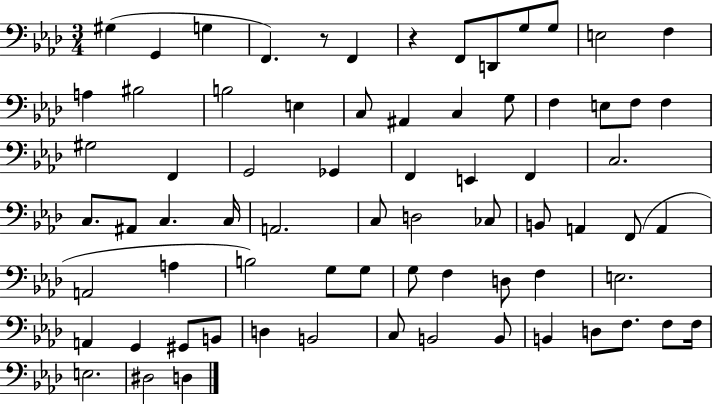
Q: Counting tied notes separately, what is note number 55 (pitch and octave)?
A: G2